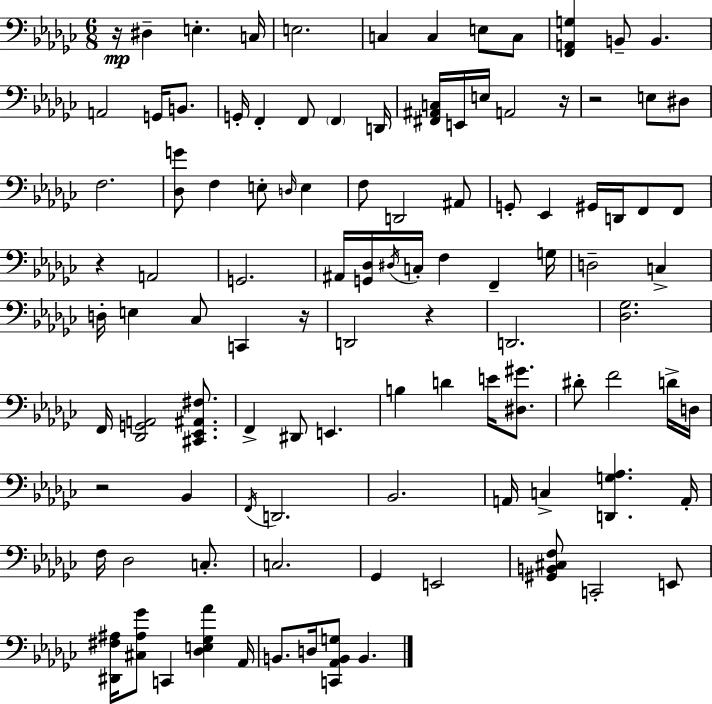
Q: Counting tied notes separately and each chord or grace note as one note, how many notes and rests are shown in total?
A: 105